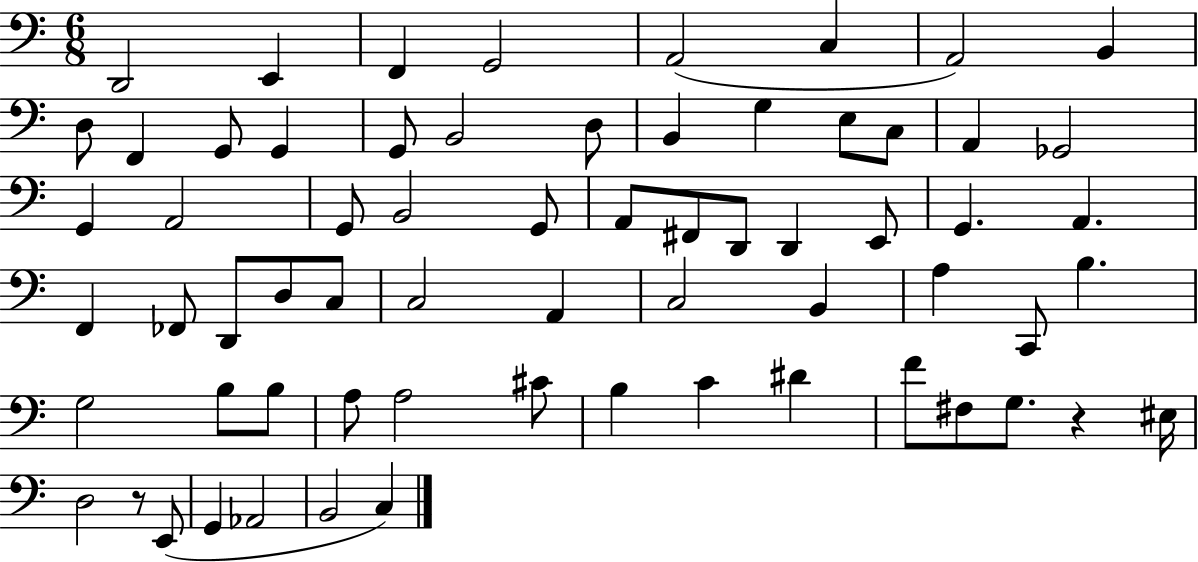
X:1
T:
M:6/8
L:1/8
K:C clef=bass
D,,4 E,,2 | F,,2 G,,4 | (A,,4 C,2 | A,,4) B,,2 |
D, F,,2 G,, G,,2 | G,, B,,4 D, | B,,2 G,2 E, C, | A,,2 _G,,4 |
G,,2 A,,4 | G,, B,,4 G,, | A,, ^F,, D,, D,,2 E,, | G,,3 A,,3 |
F,,2 _F,, D,, D, C, | C,4 A,,2 | C,4 B,,2 | A,2 C,, B,3 |
G,4 B, B, | A, A,4 ^C | B,2 C2 ^D2 | F ^F, G,3/2 z2 ^E,/2 |
D,4 z (E,, | G,,2 _A,,4 | B,,4 C,2) |]